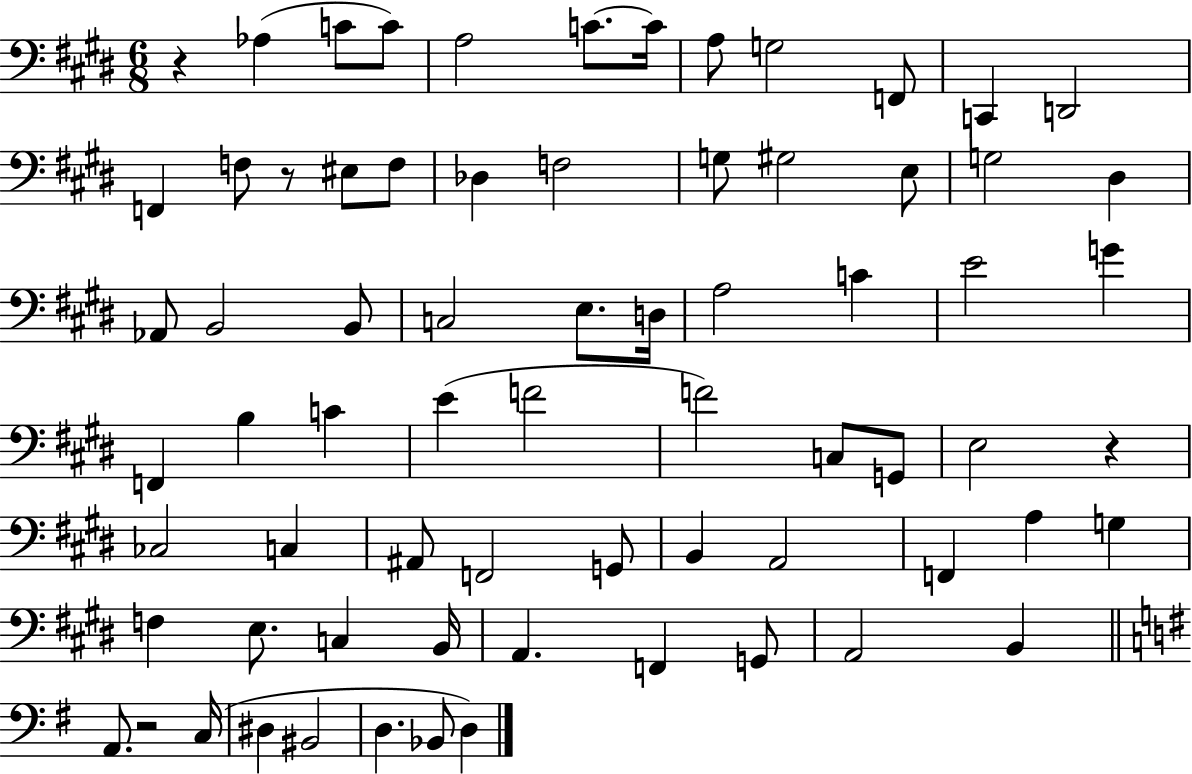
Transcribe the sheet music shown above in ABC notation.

X:1
T:
M:6/8
L:1/8
K:E clef=bass
z2 (_A,2 =C =C) | A,4 =C3/2- =C/2 | A, =G,4 =F,, | =C,,2 =D,,4 |
=F,,2 =F, z ^E, =F, | _D,2 =F,4 | =G, ^G,4 E, | =G,4 D,2 |
_A,, B,,4 B,, | =C,4 E,3/2 =D,/2 | A,4 =C2 | E4 =G2 |
=F,,2 B,2 =C2 | (E2 =F4 | =F4) =C, =G,, | E,4 z2 |
_C,4 =C,2 | ^A,, =F,,4 =G,, | B,,2 A,,4 | =F,,2 A,2 =G,2 |
=F,2 E,3/2 =C,2 B,,/2 | A,,3 =F,,2 =G,, | A,,4 B,,2 ||
K:G clef=bass
A,,3/2 z4 (C,/2 | ^D,2 ^B,,4 | D,3 _B,, D,2) |]